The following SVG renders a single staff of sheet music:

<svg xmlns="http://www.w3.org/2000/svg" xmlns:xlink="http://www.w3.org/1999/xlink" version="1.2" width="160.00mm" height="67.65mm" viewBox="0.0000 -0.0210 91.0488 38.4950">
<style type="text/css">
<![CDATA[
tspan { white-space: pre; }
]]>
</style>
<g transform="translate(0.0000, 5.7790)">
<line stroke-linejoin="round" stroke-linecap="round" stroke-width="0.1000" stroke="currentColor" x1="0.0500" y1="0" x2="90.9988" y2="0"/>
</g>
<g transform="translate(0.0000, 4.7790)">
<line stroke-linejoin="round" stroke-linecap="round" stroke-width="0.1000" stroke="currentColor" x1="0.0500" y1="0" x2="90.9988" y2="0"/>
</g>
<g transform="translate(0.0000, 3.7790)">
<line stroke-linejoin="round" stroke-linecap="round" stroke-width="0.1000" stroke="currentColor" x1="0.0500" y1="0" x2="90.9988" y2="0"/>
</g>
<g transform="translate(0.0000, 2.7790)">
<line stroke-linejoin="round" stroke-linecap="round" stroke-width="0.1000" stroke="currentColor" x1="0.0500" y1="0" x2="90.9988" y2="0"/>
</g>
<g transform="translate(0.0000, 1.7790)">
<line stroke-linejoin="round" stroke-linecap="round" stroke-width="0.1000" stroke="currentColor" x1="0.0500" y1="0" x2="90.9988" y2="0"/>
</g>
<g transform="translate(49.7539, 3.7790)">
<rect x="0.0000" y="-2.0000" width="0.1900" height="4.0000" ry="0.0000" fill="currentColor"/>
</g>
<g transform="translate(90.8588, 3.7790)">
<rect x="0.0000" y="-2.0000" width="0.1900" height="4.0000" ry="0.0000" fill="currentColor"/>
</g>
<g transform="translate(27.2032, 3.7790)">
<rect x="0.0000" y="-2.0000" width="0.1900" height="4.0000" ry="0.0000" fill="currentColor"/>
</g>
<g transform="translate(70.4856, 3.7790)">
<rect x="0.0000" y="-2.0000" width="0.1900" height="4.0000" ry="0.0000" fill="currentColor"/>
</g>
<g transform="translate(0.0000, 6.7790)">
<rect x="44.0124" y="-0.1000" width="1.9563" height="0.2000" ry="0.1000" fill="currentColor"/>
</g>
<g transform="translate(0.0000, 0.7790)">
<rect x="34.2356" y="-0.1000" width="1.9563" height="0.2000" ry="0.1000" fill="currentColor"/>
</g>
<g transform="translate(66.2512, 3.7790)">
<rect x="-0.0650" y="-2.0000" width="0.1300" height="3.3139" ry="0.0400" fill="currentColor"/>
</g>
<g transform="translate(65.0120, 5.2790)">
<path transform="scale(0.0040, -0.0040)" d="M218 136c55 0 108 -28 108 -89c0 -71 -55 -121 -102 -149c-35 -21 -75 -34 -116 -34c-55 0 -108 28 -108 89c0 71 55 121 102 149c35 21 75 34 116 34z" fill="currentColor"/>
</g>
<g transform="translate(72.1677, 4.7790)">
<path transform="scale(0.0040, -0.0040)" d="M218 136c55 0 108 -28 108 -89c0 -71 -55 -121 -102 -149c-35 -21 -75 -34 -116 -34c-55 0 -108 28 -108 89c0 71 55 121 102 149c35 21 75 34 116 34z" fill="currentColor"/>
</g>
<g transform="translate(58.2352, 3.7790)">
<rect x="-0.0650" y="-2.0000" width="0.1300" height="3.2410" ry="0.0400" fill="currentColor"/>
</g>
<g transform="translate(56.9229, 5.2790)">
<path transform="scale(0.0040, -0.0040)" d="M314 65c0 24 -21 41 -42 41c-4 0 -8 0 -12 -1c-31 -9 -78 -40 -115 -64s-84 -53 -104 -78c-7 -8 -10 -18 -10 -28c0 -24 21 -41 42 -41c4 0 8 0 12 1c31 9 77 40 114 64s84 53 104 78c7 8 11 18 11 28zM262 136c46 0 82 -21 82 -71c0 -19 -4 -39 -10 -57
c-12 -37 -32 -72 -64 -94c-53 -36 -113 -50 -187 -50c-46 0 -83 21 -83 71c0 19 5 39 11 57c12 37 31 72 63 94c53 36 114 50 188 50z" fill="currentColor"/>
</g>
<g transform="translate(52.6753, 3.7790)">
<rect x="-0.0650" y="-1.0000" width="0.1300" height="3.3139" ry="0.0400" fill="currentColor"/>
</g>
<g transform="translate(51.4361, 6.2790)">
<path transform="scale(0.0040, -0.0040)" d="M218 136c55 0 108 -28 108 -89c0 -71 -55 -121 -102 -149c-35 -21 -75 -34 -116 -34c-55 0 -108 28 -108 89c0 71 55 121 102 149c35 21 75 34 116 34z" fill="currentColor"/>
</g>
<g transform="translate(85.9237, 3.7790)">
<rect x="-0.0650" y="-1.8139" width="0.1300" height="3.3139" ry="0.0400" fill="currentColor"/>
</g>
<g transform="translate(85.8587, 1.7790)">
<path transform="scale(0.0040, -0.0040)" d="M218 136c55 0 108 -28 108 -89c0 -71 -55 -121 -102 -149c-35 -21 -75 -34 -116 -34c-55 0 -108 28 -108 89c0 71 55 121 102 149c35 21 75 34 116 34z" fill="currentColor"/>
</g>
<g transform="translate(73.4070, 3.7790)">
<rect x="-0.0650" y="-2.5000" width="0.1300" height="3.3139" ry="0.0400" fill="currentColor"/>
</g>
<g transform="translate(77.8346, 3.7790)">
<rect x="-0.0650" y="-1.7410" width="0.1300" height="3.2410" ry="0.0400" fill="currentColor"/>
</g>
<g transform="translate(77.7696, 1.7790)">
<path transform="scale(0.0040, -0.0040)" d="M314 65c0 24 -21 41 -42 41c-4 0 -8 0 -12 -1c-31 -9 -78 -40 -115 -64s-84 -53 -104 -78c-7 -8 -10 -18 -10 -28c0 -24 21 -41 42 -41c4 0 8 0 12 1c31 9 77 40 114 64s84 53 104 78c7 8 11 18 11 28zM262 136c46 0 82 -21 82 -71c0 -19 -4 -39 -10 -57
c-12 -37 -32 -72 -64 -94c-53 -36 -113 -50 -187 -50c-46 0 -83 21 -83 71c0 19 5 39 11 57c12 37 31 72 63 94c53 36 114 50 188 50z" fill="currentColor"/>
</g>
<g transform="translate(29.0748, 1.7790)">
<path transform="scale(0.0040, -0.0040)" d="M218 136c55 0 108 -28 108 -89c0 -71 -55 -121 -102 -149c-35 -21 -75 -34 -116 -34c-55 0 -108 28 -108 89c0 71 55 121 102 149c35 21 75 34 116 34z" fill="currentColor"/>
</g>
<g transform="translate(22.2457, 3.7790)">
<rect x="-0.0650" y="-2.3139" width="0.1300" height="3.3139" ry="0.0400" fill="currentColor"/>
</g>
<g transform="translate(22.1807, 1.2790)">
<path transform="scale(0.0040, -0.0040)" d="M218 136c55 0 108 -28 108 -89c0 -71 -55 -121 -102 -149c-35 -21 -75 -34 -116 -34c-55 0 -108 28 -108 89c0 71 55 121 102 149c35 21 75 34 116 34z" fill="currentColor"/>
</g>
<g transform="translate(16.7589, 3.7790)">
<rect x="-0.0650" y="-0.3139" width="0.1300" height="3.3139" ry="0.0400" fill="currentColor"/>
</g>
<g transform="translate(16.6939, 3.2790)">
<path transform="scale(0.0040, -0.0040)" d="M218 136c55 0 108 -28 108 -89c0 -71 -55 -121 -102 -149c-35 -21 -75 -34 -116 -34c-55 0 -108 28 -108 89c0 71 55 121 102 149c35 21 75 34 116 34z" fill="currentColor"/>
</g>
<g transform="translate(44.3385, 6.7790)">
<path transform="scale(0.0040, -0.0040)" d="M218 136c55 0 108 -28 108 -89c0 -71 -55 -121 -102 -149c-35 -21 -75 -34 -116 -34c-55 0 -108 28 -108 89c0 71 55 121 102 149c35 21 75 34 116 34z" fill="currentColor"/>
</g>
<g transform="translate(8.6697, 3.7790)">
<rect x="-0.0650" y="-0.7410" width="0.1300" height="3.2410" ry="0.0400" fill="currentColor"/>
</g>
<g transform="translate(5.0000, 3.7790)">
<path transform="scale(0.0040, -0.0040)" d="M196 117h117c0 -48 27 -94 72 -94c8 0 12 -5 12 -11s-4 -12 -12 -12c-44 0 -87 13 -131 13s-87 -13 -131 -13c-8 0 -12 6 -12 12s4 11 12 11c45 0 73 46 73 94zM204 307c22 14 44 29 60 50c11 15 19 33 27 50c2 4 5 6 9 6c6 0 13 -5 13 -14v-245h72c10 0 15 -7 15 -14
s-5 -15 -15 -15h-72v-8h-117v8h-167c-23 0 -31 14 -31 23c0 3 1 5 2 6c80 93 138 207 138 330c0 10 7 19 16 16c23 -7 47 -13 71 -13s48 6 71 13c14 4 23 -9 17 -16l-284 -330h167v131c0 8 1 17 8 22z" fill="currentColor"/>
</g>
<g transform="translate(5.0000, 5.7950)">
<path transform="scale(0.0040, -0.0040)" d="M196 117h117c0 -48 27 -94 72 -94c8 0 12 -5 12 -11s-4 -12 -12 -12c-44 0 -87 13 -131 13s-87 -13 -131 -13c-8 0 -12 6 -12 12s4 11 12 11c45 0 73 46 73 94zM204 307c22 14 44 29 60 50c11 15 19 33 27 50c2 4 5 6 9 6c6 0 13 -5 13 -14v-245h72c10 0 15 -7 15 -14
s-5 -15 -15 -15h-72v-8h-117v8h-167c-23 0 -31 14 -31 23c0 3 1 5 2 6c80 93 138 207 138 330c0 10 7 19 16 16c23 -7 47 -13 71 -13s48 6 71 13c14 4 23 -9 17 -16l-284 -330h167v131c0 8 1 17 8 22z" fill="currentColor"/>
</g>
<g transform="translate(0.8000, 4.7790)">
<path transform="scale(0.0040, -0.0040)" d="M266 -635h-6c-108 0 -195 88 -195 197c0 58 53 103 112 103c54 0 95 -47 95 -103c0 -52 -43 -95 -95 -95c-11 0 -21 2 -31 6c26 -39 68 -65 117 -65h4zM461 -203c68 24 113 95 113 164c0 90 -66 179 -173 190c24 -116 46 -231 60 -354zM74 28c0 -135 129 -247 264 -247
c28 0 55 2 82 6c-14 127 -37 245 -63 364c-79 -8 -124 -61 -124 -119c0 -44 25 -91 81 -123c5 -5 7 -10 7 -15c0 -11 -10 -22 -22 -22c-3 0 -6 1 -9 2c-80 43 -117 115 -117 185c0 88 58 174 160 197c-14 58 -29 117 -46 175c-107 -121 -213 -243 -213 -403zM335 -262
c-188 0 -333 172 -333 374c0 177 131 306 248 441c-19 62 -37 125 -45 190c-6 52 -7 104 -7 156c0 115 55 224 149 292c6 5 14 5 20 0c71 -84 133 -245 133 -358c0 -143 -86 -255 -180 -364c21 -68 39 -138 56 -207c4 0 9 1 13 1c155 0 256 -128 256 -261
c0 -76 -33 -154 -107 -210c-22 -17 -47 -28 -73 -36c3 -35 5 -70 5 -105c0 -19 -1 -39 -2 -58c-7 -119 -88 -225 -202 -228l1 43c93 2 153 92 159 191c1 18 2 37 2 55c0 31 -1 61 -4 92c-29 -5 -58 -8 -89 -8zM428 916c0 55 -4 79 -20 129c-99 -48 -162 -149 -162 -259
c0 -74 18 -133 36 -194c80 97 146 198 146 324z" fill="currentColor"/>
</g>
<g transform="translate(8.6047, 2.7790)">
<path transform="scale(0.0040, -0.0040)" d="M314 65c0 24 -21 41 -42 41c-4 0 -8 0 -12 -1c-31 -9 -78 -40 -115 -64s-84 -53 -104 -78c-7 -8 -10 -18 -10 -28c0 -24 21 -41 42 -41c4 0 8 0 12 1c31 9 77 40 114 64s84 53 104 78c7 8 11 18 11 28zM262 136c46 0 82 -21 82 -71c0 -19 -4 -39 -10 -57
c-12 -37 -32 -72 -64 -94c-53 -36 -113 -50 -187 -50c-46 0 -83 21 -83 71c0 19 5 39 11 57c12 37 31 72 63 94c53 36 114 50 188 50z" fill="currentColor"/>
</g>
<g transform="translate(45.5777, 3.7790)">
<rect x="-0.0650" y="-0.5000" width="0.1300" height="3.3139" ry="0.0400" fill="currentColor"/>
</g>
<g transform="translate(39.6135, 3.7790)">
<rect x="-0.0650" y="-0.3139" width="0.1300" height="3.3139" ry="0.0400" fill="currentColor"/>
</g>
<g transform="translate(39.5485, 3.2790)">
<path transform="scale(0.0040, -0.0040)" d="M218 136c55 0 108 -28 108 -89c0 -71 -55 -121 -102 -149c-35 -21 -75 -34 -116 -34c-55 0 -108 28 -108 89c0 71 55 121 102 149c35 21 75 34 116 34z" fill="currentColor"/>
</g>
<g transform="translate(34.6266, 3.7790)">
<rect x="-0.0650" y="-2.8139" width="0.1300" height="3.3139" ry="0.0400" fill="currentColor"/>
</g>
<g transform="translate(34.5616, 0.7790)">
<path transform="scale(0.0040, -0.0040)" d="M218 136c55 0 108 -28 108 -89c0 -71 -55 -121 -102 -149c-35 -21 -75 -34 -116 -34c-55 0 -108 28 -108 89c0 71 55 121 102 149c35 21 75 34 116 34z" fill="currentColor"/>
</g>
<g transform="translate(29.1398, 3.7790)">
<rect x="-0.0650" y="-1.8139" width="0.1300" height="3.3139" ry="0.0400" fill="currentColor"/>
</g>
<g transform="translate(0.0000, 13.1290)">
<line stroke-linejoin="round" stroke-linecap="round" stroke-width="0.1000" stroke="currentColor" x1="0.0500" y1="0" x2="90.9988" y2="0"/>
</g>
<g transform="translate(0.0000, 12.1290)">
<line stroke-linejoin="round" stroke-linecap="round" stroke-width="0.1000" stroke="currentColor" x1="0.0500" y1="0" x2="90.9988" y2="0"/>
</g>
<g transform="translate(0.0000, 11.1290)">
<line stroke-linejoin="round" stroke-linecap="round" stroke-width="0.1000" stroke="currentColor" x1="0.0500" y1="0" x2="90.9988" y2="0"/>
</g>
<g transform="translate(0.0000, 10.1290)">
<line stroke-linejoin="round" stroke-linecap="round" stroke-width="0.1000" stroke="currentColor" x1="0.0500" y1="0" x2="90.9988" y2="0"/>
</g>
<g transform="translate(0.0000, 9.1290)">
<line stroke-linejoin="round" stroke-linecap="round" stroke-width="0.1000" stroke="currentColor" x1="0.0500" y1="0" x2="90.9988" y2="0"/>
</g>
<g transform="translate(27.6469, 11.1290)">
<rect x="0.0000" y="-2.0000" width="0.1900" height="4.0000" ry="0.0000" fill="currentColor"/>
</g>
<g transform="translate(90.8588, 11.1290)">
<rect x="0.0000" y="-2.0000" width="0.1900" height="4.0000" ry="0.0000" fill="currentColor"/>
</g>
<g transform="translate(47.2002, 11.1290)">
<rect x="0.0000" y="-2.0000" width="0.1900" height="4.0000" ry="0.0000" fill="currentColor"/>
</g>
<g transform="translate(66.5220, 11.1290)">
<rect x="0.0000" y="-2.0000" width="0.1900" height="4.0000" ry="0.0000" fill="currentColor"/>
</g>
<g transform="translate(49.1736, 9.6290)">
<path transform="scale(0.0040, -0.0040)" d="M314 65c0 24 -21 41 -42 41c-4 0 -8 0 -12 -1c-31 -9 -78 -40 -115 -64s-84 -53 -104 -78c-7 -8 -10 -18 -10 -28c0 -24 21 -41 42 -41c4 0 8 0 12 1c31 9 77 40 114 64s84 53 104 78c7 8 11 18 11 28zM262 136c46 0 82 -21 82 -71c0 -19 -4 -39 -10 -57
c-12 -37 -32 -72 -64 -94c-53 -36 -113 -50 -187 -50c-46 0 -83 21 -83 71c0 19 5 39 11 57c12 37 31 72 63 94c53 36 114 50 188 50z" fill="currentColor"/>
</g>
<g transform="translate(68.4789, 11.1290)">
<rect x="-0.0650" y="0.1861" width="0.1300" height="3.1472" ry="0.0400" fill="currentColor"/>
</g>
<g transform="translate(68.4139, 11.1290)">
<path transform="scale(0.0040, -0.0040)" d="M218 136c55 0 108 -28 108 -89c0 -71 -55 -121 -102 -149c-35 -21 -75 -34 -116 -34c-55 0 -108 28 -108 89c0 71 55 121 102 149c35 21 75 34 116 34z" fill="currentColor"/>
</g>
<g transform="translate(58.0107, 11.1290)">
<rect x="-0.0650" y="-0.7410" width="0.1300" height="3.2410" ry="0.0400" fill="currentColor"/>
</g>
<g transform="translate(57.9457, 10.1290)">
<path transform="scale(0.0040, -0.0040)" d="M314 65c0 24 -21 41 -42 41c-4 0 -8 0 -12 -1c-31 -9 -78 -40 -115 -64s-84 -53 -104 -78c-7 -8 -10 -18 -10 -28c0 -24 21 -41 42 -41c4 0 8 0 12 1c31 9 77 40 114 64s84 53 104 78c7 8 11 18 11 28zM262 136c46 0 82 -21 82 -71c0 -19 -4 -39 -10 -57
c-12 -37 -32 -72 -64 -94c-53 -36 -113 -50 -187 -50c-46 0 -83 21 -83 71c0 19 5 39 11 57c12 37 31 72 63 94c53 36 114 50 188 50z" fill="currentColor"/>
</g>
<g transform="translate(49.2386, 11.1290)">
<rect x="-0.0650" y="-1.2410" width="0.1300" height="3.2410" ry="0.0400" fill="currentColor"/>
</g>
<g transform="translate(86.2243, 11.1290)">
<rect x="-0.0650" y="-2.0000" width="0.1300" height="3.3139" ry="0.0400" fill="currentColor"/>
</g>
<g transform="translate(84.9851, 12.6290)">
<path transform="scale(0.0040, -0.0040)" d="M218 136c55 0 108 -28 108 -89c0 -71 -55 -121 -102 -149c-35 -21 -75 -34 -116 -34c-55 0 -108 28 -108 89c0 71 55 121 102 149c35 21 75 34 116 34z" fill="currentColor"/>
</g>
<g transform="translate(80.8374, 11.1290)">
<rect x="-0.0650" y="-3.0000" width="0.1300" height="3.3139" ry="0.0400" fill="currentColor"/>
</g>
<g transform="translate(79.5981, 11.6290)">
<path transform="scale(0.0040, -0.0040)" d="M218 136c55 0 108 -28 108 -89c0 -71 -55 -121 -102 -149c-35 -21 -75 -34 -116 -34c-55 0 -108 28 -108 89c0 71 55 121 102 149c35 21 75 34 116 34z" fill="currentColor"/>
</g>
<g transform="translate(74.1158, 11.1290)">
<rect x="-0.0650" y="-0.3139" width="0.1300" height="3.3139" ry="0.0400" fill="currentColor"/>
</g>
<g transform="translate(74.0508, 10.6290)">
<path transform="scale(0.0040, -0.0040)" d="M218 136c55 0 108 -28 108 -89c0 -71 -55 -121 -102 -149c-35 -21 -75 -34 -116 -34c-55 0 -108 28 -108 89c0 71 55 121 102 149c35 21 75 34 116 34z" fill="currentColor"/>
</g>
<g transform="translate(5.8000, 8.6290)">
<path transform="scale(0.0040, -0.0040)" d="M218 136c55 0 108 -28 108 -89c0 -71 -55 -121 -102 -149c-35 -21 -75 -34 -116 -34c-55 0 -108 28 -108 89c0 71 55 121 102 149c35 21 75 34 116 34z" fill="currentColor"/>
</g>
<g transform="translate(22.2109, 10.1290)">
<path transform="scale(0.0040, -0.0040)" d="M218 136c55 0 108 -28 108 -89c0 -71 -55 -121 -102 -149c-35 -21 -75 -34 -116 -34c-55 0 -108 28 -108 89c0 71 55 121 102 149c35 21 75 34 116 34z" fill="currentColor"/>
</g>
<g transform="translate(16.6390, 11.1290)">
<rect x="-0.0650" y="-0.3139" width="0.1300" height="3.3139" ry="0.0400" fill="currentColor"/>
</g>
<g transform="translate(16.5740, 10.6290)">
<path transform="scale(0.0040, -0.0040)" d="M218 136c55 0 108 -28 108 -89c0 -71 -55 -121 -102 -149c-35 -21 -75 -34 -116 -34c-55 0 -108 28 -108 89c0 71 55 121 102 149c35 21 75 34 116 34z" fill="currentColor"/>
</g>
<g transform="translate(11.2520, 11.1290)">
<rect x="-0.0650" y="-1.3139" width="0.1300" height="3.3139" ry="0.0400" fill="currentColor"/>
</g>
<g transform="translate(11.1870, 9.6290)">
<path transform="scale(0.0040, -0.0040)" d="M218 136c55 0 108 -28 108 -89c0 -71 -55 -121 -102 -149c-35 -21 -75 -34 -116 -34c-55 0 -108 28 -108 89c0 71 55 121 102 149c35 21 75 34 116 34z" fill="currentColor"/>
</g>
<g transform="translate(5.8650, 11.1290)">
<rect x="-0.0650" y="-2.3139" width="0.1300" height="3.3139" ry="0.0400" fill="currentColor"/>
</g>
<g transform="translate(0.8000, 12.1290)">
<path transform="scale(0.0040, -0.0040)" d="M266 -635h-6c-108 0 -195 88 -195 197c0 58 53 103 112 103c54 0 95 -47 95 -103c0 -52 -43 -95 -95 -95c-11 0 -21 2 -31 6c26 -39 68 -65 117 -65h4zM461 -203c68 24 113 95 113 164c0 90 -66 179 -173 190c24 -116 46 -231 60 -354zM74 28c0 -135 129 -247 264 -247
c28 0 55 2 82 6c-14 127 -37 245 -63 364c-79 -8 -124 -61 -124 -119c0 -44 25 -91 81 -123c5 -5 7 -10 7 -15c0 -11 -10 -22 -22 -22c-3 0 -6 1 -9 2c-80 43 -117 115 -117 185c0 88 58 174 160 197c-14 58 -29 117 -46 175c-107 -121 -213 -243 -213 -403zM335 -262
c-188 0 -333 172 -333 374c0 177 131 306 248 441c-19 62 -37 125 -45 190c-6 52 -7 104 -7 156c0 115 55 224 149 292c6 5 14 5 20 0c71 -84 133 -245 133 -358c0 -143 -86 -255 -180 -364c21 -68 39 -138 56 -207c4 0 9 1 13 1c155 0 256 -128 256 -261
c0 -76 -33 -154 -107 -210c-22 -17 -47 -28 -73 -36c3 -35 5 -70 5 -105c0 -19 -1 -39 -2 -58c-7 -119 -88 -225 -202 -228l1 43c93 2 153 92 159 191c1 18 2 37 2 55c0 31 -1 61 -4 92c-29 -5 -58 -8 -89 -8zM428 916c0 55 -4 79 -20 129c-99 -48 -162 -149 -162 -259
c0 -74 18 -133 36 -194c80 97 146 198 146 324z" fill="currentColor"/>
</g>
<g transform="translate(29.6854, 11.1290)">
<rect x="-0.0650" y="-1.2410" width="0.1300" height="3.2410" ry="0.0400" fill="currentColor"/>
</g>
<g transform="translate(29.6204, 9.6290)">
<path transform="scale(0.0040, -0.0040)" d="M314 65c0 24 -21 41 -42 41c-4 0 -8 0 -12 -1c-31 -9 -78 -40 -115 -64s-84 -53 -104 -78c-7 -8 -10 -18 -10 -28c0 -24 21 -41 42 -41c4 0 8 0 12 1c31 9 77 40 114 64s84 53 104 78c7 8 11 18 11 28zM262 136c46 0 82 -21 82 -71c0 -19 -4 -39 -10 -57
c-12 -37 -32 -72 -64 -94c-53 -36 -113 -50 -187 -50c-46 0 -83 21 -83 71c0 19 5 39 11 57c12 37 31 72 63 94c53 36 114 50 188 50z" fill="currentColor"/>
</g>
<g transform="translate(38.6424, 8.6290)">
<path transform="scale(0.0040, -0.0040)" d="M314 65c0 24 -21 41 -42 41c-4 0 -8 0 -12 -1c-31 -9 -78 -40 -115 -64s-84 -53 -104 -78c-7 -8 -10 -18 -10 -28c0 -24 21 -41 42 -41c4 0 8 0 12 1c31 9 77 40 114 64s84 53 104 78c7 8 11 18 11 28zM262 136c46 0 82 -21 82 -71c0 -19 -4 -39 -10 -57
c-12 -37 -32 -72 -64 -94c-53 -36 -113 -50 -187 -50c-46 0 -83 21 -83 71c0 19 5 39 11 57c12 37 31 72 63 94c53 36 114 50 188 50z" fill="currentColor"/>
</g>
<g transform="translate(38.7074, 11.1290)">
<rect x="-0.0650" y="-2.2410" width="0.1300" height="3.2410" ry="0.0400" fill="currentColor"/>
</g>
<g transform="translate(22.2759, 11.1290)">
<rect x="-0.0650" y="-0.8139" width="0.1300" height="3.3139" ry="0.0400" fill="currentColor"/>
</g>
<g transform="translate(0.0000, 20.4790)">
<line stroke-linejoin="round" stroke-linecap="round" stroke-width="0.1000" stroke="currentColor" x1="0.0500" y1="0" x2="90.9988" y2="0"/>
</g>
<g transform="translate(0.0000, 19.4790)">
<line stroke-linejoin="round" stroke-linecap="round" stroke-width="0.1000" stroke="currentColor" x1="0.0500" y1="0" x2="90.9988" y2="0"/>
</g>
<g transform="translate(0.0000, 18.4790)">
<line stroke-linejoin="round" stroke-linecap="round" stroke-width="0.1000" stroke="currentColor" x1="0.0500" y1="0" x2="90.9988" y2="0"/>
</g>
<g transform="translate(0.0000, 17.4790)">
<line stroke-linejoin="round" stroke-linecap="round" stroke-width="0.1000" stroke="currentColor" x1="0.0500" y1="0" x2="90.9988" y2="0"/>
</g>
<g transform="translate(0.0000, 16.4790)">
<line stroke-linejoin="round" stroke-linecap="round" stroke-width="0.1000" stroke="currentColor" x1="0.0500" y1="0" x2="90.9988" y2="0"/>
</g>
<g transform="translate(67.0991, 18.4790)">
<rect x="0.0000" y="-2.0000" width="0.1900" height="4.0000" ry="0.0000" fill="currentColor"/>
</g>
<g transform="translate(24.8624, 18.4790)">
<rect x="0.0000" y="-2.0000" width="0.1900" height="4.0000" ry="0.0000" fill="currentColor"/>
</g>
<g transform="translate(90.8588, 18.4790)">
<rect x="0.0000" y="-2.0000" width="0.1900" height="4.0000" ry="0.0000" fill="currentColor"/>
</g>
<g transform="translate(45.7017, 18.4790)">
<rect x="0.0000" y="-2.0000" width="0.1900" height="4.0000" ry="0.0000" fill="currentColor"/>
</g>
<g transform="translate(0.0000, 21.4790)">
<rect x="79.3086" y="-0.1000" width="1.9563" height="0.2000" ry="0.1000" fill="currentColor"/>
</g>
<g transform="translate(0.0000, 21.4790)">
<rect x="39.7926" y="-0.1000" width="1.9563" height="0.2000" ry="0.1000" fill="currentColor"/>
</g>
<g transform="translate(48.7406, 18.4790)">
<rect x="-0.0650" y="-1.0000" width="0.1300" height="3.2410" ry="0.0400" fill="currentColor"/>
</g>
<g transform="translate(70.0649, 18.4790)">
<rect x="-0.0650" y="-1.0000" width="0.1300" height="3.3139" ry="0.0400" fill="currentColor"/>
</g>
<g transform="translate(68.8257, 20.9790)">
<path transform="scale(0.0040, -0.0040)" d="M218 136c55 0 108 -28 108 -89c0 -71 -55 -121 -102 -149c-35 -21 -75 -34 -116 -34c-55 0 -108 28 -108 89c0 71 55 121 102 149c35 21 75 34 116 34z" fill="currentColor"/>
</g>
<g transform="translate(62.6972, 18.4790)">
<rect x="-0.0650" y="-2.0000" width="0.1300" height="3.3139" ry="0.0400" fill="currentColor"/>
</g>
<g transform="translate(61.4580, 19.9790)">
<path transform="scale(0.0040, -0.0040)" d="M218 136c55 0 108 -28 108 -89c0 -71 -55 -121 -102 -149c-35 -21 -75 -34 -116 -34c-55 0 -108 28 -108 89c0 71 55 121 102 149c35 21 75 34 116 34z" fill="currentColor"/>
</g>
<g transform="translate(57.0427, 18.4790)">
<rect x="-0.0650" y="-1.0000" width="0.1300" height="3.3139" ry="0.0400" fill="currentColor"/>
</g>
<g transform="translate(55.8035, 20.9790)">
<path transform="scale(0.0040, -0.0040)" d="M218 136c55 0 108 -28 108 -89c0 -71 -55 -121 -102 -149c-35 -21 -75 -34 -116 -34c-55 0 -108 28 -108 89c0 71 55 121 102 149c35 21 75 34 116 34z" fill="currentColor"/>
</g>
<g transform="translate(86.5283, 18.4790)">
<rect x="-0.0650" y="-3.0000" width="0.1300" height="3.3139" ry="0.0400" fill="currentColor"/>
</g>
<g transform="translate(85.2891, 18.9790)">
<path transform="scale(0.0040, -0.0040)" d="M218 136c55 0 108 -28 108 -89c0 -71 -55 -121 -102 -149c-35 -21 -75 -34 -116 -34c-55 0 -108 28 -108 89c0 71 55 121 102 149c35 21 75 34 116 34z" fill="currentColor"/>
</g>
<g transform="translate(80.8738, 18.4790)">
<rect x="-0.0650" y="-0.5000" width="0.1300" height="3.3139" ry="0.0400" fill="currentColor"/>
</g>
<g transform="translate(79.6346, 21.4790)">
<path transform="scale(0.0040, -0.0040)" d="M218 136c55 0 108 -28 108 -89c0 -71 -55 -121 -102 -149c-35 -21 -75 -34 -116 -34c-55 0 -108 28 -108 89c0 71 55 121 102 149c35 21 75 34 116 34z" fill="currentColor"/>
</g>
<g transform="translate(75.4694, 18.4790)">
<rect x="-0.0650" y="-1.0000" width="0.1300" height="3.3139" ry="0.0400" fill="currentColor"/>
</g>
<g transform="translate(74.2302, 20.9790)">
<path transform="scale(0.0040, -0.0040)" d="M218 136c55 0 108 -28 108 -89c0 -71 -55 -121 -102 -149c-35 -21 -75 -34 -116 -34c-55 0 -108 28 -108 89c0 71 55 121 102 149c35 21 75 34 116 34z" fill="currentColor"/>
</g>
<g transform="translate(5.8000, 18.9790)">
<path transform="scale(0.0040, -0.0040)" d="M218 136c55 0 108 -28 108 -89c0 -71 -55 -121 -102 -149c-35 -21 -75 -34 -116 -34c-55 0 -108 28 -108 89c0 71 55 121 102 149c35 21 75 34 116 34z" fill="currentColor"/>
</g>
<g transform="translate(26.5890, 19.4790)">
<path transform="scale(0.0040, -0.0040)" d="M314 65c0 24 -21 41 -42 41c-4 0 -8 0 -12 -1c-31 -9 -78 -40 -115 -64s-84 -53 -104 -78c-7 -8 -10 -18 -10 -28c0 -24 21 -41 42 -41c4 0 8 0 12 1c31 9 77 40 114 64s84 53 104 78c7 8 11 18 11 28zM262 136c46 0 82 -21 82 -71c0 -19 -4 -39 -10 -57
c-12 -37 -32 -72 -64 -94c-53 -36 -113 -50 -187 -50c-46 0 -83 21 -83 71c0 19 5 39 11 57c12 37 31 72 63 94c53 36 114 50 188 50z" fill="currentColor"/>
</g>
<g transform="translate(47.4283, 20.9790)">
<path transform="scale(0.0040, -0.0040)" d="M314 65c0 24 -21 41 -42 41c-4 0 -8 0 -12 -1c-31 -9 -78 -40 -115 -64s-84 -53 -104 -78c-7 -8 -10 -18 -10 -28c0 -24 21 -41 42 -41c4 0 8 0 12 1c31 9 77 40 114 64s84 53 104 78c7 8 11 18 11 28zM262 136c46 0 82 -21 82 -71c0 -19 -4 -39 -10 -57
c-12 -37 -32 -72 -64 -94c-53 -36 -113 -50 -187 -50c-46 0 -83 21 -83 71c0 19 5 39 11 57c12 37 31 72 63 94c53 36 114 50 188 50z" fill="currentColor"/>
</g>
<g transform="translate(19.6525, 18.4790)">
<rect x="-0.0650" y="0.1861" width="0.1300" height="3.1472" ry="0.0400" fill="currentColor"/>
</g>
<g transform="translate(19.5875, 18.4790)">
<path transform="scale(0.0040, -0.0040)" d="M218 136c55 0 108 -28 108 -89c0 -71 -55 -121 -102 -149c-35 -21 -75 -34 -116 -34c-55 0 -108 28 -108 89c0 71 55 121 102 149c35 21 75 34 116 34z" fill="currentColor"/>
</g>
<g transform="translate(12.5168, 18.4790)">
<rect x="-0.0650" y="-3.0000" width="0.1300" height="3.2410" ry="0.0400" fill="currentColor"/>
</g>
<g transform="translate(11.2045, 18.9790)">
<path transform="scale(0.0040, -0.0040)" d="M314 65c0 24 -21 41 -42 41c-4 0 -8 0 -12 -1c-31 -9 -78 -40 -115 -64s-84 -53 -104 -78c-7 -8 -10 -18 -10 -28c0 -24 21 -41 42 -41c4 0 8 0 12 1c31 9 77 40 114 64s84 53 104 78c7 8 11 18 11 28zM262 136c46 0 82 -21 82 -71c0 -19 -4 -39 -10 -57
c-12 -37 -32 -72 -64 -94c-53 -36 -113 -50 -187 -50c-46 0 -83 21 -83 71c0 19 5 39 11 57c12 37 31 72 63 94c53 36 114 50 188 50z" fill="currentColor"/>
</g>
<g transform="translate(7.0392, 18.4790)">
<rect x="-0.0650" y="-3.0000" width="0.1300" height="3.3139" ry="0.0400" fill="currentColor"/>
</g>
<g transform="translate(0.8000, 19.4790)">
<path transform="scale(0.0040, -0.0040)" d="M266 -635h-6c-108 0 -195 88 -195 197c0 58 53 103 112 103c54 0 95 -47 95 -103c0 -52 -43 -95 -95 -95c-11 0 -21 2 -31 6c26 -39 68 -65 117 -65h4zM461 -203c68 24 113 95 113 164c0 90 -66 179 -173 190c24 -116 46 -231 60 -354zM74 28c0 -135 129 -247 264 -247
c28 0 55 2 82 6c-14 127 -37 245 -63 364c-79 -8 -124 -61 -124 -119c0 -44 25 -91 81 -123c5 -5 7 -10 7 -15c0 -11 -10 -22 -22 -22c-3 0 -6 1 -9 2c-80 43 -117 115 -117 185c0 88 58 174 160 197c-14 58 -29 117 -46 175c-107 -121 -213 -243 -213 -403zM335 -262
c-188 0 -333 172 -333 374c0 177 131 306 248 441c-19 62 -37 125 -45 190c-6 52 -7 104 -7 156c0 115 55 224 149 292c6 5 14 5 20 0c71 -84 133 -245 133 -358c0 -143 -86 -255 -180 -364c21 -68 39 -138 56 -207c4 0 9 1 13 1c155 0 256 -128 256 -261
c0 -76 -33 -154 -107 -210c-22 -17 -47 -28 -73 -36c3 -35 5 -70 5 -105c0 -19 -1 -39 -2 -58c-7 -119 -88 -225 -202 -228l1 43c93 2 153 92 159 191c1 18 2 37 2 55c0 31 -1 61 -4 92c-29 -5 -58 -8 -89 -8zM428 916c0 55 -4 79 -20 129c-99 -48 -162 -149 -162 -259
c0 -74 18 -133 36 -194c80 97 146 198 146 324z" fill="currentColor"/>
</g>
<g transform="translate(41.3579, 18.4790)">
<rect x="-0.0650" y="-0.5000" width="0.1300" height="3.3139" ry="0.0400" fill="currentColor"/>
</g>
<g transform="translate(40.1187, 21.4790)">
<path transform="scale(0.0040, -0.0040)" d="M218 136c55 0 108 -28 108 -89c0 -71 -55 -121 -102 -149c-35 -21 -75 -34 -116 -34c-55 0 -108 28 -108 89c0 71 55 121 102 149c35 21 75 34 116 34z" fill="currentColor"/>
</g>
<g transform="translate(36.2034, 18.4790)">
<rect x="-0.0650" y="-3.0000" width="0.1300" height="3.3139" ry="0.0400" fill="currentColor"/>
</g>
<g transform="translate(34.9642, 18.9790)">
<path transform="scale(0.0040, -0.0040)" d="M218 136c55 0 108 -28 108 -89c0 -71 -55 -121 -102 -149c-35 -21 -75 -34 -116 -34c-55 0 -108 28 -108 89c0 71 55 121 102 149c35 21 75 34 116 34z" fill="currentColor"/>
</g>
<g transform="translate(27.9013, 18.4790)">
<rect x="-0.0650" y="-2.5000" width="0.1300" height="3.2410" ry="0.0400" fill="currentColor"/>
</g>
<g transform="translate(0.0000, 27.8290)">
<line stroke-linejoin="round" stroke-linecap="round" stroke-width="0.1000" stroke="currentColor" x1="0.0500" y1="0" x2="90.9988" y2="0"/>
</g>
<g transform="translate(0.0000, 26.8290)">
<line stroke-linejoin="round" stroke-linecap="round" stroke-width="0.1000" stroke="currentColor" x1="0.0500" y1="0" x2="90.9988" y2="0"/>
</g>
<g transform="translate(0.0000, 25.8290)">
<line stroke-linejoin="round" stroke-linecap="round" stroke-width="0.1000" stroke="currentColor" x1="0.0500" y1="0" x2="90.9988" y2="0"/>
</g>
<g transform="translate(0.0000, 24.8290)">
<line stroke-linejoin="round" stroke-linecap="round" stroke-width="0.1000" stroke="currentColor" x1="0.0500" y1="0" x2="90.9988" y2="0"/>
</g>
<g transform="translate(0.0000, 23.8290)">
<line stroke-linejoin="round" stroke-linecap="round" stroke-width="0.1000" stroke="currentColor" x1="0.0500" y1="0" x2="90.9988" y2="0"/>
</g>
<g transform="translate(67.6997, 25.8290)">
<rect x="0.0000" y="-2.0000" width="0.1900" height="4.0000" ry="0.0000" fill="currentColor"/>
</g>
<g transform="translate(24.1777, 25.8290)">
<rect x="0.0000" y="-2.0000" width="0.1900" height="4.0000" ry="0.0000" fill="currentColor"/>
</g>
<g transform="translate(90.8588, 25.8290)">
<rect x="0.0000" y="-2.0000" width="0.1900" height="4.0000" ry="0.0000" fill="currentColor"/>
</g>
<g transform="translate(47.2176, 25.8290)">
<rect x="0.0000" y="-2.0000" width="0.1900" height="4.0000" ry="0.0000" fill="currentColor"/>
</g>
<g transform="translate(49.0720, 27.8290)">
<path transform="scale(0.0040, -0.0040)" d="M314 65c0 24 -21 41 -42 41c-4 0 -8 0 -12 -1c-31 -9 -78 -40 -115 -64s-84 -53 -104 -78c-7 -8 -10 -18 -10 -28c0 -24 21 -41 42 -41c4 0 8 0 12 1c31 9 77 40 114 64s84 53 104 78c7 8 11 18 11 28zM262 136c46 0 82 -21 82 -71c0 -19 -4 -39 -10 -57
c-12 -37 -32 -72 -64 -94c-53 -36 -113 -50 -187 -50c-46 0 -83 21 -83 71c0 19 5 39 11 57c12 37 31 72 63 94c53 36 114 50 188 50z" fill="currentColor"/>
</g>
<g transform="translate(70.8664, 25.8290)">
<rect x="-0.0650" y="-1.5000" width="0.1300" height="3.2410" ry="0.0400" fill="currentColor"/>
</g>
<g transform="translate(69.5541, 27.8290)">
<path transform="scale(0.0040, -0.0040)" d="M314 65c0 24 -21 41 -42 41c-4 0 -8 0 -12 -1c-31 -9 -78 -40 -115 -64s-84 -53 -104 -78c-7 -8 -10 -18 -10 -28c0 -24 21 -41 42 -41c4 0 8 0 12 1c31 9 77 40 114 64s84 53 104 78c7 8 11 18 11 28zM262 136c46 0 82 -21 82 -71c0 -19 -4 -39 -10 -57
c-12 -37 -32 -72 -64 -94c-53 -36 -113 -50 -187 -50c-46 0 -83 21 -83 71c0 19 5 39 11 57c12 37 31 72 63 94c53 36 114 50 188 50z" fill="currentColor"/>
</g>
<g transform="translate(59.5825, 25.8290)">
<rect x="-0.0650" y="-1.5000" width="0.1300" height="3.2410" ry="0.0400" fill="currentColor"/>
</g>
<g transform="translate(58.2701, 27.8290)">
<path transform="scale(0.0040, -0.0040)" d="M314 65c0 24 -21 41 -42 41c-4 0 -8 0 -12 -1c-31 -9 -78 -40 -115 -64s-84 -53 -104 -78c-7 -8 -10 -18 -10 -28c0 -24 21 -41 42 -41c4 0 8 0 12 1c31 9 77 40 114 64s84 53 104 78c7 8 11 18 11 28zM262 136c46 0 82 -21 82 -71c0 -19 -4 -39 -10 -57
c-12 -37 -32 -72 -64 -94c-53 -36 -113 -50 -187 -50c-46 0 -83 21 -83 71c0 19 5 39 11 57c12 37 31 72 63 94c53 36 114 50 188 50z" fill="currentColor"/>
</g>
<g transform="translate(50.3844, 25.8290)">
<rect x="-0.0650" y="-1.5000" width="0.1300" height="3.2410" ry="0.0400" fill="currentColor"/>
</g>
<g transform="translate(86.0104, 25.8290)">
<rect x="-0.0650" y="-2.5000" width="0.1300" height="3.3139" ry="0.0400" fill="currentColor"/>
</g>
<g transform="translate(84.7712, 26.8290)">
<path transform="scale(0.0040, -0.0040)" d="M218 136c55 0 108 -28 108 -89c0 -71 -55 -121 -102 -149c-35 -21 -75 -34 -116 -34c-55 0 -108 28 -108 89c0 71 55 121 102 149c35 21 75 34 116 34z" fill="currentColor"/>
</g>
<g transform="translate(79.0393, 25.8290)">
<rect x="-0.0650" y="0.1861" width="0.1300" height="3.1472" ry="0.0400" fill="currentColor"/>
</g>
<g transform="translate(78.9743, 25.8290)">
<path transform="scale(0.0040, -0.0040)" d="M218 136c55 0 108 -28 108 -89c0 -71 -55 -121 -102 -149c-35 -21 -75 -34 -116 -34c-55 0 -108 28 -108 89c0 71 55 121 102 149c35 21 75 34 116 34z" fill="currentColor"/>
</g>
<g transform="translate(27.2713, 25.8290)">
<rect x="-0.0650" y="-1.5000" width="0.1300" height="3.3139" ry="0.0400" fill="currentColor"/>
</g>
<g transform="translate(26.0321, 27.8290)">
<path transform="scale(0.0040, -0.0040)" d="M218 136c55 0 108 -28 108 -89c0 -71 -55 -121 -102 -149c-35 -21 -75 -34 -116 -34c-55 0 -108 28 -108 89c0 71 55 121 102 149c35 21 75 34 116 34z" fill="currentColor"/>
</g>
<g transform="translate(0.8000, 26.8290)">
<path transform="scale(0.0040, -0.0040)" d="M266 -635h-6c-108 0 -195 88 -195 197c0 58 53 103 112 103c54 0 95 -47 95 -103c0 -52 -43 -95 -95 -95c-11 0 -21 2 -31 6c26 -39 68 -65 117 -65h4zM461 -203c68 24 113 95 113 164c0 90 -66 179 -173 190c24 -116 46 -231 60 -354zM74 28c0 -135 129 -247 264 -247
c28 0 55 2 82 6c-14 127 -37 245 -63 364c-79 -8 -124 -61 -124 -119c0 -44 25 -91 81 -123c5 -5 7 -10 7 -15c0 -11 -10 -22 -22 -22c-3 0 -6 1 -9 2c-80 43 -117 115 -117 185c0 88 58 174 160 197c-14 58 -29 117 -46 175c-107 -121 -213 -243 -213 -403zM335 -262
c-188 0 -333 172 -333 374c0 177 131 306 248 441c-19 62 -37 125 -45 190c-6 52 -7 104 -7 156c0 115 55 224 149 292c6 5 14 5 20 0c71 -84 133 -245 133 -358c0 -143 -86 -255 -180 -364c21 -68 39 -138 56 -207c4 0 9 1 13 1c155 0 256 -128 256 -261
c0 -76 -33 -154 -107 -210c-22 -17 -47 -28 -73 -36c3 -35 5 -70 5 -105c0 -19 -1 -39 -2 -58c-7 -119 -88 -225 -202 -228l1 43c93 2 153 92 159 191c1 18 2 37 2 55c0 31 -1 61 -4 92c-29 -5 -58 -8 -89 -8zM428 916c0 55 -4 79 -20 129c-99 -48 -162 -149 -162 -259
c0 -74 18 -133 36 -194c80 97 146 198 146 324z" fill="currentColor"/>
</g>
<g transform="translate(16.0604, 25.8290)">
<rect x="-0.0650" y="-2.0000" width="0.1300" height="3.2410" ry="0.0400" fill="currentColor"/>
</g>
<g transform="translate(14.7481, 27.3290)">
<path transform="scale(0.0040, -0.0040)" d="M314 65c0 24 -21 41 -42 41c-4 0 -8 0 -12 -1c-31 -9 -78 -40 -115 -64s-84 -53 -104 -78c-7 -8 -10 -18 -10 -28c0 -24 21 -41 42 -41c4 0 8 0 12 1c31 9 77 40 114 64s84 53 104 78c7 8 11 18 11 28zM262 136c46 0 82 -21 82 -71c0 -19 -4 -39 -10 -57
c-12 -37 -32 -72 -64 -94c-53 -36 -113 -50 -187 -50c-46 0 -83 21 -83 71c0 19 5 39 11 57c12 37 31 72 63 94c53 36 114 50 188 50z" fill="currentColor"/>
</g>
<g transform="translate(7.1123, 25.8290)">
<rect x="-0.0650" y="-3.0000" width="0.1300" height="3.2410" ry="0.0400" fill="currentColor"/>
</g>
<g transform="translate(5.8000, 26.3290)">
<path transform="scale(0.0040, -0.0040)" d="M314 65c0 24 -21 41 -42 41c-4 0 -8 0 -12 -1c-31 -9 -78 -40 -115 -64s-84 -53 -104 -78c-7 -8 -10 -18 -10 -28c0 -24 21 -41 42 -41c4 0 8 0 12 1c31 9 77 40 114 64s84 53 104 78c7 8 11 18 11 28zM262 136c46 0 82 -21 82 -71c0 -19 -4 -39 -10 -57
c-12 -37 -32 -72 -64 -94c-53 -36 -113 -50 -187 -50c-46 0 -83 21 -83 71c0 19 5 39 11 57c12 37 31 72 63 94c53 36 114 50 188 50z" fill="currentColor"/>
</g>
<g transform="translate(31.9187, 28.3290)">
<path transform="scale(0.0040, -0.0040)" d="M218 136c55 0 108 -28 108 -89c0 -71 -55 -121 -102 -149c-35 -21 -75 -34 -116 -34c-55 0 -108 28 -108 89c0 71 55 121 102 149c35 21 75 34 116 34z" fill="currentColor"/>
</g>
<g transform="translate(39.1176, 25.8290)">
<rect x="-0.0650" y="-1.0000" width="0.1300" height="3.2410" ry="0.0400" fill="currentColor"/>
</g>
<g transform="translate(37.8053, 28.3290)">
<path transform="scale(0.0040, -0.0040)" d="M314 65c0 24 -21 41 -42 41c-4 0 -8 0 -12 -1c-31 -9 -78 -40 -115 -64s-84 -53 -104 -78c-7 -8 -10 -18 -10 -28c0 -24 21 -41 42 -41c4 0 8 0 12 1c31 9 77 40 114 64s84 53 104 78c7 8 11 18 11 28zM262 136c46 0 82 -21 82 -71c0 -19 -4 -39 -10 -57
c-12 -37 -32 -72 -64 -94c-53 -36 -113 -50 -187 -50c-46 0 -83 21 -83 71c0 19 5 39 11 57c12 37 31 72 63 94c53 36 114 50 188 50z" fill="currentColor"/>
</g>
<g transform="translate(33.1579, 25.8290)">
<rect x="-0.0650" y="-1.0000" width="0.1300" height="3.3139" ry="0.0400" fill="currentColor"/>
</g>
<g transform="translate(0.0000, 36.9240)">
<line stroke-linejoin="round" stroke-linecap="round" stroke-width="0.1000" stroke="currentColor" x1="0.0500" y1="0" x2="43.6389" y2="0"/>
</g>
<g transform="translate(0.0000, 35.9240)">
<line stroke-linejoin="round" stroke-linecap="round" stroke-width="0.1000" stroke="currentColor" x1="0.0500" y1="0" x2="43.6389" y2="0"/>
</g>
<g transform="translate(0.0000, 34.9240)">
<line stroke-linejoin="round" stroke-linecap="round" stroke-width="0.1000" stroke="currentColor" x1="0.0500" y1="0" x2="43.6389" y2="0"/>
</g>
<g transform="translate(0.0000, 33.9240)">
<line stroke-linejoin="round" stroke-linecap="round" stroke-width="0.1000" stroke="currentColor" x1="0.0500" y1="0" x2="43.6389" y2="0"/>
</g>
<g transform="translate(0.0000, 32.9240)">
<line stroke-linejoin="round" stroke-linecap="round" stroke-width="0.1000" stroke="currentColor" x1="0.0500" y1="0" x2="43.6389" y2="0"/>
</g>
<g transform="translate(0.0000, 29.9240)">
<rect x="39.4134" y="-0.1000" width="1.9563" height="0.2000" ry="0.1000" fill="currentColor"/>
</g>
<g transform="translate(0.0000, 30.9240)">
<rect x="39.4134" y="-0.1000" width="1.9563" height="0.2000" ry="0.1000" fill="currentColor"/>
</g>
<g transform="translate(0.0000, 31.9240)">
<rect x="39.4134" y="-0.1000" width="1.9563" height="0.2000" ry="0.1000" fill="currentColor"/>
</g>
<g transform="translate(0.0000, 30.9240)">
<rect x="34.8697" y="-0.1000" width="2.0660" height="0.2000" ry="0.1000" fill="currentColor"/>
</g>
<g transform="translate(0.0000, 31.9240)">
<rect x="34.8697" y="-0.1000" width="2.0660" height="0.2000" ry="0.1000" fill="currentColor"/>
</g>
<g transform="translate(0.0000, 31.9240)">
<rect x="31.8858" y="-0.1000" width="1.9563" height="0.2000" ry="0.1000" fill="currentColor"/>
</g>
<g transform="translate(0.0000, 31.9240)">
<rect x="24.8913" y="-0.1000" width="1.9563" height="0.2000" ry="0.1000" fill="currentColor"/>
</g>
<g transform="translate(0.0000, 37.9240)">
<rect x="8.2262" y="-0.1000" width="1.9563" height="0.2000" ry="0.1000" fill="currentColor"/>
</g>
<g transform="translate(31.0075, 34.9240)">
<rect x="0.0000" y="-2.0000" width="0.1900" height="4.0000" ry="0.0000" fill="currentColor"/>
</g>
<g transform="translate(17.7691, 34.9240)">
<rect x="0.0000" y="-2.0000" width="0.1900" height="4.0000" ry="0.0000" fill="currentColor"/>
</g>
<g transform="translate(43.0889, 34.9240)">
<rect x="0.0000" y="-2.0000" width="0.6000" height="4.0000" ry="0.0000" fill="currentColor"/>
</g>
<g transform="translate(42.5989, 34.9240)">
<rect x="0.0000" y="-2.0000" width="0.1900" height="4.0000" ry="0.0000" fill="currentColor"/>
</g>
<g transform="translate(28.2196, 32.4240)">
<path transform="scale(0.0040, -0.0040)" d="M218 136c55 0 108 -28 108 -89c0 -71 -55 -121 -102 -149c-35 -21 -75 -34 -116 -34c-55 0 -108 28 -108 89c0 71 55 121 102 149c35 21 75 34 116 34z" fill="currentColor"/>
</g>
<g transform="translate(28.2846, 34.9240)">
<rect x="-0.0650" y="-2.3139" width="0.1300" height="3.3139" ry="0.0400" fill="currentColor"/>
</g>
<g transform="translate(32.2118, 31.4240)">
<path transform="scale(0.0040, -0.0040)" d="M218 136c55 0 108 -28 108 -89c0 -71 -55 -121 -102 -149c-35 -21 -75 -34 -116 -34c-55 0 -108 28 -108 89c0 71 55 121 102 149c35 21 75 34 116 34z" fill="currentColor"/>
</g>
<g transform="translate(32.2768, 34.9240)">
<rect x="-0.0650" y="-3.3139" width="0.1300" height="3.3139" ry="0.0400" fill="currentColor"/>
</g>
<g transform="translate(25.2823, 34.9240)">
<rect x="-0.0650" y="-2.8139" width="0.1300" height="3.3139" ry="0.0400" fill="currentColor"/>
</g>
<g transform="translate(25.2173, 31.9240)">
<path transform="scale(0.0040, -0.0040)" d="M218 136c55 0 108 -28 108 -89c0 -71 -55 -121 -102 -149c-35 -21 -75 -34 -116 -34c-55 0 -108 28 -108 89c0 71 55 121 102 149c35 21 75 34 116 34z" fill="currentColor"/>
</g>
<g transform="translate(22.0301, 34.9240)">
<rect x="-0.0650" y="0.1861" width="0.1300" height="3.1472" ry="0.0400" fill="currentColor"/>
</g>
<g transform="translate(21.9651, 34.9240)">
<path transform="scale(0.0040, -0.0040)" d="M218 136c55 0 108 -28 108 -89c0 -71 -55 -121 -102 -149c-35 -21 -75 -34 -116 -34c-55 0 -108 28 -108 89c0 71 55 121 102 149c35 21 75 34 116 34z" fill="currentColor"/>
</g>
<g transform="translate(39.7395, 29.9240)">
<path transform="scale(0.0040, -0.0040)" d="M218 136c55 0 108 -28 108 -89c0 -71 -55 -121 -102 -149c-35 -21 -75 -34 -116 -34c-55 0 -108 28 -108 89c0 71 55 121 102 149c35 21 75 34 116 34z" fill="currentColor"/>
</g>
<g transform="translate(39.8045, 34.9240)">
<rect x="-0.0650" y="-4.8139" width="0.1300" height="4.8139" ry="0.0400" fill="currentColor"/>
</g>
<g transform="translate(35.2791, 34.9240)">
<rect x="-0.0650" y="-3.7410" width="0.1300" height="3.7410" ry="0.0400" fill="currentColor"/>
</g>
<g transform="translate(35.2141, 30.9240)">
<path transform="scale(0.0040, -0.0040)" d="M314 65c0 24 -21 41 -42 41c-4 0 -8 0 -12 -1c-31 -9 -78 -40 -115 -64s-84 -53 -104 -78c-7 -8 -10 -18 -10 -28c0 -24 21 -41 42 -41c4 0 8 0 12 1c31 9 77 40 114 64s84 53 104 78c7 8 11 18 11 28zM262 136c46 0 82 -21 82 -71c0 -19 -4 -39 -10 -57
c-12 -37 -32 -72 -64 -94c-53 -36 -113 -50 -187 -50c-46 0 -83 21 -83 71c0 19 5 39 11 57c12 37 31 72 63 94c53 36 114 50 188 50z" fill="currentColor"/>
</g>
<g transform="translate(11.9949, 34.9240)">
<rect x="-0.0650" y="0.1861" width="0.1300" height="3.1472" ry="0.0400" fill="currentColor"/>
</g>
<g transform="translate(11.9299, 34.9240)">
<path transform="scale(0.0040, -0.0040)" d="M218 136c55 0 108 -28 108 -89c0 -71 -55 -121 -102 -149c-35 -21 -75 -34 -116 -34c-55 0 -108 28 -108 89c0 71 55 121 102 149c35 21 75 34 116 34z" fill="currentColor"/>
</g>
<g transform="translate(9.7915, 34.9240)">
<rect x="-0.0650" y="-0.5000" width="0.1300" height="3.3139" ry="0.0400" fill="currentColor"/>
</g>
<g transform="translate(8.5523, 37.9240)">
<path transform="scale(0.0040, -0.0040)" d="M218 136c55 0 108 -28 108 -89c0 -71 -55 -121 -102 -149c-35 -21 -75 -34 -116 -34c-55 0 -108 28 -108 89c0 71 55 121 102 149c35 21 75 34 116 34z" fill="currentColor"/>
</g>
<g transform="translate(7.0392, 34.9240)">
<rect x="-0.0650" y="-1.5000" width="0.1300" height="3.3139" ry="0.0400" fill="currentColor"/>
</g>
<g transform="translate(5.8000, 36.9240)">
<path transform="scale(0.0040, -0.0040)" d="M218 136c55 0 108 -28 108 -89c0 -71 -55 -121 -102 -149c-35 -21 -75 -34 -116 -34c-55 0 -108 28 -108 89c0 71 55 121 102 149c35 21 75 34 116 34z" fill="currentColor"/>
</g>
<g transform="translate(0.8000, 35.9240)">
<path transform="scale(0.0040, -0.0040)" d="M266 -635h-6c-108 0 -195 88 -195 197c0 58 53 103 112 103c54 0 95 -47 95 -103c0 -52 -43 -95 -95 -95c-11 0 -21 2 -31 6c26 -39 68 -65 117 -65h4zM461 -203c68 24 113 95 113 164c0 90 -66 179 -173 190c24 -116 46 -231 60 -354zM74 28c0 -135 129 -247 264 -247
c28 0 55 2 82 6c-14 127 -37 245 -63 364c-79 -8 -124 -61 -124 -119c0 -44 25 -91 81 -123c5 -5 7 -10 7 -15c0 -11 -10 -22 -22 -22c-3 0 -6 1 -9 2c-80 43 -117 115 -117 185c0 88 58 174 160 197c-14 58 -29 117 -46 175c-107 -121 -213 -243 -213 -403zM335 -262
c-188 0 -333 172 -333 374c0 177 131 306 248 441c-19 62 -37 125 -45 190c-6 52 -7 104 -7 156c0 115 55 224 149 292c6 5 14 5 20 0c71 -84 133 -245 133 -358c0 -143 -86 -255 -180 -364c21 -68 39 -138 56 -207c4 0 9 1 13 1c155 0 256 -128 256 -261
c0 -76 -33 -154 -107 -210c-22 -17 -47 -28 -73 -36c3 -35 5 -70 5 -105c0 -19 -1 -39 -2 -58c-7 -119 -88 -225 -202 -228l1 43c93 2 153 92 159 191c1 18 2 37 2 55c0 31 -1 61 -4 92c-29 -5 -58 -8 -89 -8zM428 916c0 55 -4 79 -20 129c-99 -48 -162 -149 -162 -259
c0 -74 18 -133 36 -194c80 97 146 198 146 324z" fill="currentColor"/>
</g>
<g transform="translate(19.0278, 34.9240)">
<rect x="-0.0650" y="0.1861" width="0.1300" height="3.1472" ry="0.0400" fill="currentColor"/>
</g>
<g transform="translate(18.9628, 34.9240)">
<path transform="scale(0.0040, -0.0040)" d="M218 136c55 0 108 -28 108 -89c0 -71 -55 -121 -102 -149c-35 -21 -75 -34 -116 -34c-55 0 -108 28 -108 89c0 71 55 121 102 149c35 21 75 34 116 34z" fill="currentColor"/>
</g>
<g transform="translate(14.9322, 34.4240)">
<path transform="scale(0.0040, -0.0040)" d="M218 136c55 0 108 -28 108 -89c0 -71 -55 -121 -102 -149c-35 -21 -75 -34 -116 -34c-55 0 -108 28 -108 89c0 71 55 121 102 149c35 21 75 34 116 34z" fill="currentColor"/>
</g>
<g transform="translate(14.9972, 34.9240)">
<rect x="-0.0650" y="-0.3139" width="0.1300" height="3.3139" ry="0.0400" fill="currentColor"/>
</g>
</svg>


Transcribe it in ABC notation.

X:1
T:
M:4/4
L:1/8
K:C
d4 c2 g2 | f2 a2 c2 C2 | D2 F4 F2 | G2 f4 f2 |
g2 e2 c2 d2 | e4 g4 | e4 d4 | B2 c2 A2 F2 |
A2 A4 B2 | G4 A2 C2 | D4 D2 F2 | D2 D2 C2 A2 |
A4 F4 | E2 D2 D4 | E4 E4 | E4 B2 G2 |
E2 C2 B2 c2 | B2 B2 a2 g2 | b2 c'4 e'2 |]